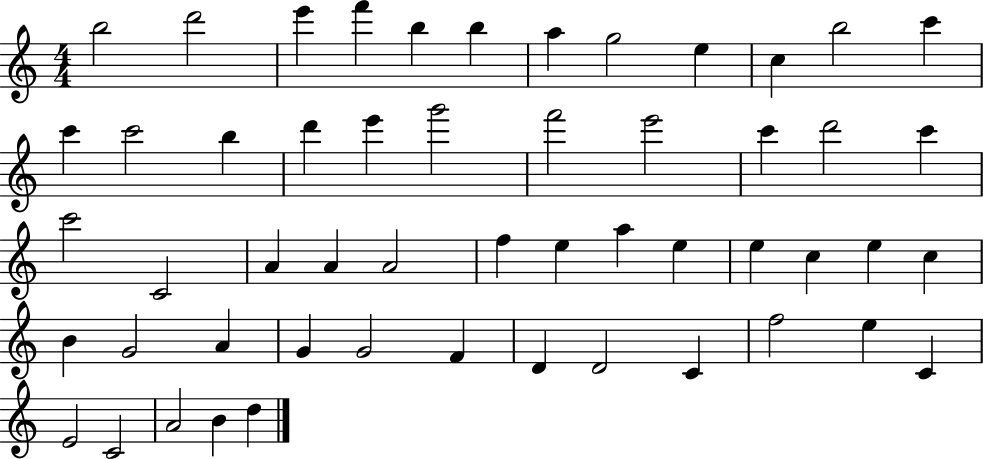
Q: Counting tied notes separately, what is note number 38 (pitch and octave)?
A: G4